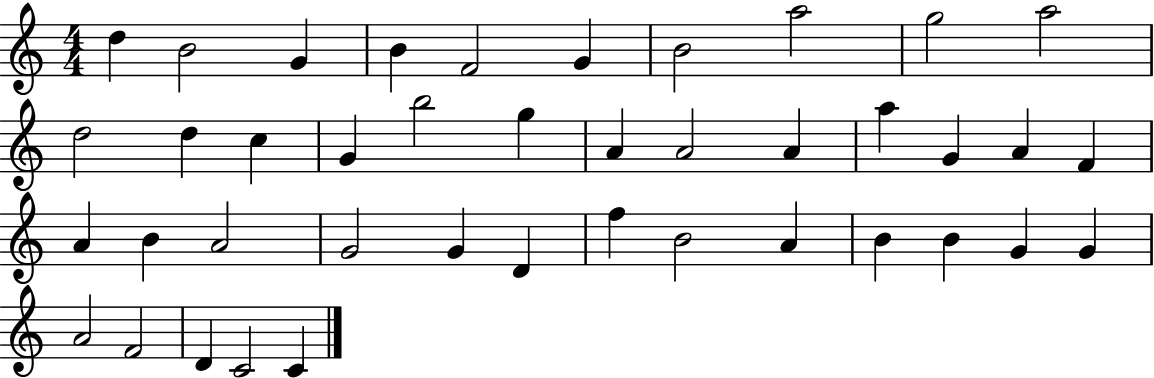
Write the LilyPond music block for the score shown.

{
  \clef treble
  \numericTimeSignature
  \time 4/4
  \key c \major
  d''4 b'2 g'4 | b'4 f'2 g'4 | b'2 a''2 | g''2 a''2 | \break d''2 d''4 c''4 | g'4 b''2 g''4 | a'4 a'2 a'4 | a''4 g'4 a'4 f'4 | \break a'4 b'4 a'2 | g'2 g'4 d'4 | f''4 b'2 a'4 | b'4 b'4 g'4 g'4 | \break a'2 f'2 | d'4 c'2 c'4 | \bar "|."
}